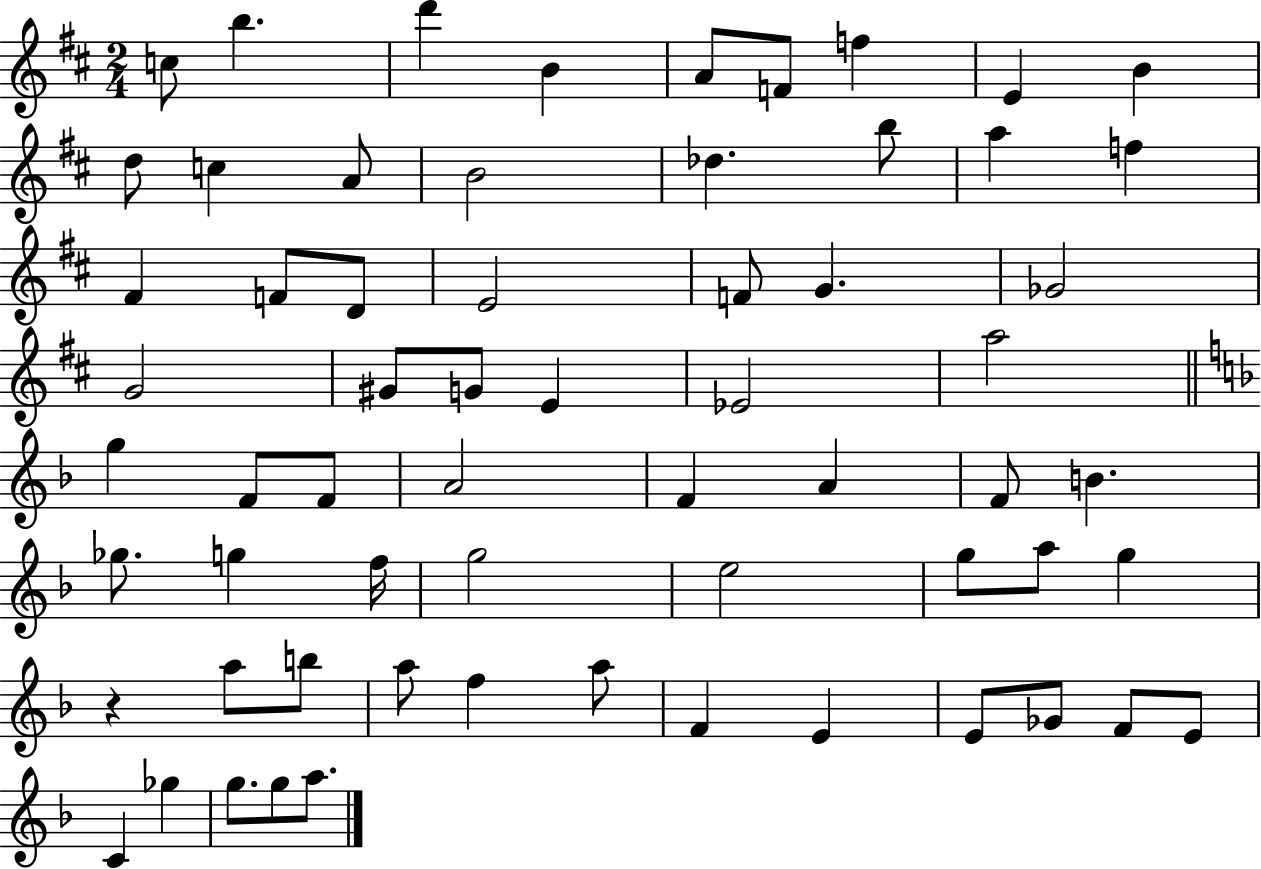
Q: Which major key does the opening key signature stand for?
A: D major